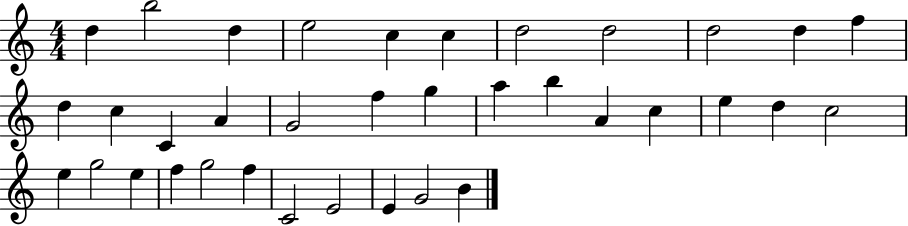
X:1
T:
M:4/4
L:1/8
K:C
d2 b4 d2 | e4 c2 c2 | d4 d4 | d4 d2 f2 |
d2 c2 C2 A2 | G4 f2 g2 | a2 b2 A2 c2 | e2 d2 c4 |
e2 g4 e2 | f2 g4 f2 | C4 E4 | E2 G4 B2 |]